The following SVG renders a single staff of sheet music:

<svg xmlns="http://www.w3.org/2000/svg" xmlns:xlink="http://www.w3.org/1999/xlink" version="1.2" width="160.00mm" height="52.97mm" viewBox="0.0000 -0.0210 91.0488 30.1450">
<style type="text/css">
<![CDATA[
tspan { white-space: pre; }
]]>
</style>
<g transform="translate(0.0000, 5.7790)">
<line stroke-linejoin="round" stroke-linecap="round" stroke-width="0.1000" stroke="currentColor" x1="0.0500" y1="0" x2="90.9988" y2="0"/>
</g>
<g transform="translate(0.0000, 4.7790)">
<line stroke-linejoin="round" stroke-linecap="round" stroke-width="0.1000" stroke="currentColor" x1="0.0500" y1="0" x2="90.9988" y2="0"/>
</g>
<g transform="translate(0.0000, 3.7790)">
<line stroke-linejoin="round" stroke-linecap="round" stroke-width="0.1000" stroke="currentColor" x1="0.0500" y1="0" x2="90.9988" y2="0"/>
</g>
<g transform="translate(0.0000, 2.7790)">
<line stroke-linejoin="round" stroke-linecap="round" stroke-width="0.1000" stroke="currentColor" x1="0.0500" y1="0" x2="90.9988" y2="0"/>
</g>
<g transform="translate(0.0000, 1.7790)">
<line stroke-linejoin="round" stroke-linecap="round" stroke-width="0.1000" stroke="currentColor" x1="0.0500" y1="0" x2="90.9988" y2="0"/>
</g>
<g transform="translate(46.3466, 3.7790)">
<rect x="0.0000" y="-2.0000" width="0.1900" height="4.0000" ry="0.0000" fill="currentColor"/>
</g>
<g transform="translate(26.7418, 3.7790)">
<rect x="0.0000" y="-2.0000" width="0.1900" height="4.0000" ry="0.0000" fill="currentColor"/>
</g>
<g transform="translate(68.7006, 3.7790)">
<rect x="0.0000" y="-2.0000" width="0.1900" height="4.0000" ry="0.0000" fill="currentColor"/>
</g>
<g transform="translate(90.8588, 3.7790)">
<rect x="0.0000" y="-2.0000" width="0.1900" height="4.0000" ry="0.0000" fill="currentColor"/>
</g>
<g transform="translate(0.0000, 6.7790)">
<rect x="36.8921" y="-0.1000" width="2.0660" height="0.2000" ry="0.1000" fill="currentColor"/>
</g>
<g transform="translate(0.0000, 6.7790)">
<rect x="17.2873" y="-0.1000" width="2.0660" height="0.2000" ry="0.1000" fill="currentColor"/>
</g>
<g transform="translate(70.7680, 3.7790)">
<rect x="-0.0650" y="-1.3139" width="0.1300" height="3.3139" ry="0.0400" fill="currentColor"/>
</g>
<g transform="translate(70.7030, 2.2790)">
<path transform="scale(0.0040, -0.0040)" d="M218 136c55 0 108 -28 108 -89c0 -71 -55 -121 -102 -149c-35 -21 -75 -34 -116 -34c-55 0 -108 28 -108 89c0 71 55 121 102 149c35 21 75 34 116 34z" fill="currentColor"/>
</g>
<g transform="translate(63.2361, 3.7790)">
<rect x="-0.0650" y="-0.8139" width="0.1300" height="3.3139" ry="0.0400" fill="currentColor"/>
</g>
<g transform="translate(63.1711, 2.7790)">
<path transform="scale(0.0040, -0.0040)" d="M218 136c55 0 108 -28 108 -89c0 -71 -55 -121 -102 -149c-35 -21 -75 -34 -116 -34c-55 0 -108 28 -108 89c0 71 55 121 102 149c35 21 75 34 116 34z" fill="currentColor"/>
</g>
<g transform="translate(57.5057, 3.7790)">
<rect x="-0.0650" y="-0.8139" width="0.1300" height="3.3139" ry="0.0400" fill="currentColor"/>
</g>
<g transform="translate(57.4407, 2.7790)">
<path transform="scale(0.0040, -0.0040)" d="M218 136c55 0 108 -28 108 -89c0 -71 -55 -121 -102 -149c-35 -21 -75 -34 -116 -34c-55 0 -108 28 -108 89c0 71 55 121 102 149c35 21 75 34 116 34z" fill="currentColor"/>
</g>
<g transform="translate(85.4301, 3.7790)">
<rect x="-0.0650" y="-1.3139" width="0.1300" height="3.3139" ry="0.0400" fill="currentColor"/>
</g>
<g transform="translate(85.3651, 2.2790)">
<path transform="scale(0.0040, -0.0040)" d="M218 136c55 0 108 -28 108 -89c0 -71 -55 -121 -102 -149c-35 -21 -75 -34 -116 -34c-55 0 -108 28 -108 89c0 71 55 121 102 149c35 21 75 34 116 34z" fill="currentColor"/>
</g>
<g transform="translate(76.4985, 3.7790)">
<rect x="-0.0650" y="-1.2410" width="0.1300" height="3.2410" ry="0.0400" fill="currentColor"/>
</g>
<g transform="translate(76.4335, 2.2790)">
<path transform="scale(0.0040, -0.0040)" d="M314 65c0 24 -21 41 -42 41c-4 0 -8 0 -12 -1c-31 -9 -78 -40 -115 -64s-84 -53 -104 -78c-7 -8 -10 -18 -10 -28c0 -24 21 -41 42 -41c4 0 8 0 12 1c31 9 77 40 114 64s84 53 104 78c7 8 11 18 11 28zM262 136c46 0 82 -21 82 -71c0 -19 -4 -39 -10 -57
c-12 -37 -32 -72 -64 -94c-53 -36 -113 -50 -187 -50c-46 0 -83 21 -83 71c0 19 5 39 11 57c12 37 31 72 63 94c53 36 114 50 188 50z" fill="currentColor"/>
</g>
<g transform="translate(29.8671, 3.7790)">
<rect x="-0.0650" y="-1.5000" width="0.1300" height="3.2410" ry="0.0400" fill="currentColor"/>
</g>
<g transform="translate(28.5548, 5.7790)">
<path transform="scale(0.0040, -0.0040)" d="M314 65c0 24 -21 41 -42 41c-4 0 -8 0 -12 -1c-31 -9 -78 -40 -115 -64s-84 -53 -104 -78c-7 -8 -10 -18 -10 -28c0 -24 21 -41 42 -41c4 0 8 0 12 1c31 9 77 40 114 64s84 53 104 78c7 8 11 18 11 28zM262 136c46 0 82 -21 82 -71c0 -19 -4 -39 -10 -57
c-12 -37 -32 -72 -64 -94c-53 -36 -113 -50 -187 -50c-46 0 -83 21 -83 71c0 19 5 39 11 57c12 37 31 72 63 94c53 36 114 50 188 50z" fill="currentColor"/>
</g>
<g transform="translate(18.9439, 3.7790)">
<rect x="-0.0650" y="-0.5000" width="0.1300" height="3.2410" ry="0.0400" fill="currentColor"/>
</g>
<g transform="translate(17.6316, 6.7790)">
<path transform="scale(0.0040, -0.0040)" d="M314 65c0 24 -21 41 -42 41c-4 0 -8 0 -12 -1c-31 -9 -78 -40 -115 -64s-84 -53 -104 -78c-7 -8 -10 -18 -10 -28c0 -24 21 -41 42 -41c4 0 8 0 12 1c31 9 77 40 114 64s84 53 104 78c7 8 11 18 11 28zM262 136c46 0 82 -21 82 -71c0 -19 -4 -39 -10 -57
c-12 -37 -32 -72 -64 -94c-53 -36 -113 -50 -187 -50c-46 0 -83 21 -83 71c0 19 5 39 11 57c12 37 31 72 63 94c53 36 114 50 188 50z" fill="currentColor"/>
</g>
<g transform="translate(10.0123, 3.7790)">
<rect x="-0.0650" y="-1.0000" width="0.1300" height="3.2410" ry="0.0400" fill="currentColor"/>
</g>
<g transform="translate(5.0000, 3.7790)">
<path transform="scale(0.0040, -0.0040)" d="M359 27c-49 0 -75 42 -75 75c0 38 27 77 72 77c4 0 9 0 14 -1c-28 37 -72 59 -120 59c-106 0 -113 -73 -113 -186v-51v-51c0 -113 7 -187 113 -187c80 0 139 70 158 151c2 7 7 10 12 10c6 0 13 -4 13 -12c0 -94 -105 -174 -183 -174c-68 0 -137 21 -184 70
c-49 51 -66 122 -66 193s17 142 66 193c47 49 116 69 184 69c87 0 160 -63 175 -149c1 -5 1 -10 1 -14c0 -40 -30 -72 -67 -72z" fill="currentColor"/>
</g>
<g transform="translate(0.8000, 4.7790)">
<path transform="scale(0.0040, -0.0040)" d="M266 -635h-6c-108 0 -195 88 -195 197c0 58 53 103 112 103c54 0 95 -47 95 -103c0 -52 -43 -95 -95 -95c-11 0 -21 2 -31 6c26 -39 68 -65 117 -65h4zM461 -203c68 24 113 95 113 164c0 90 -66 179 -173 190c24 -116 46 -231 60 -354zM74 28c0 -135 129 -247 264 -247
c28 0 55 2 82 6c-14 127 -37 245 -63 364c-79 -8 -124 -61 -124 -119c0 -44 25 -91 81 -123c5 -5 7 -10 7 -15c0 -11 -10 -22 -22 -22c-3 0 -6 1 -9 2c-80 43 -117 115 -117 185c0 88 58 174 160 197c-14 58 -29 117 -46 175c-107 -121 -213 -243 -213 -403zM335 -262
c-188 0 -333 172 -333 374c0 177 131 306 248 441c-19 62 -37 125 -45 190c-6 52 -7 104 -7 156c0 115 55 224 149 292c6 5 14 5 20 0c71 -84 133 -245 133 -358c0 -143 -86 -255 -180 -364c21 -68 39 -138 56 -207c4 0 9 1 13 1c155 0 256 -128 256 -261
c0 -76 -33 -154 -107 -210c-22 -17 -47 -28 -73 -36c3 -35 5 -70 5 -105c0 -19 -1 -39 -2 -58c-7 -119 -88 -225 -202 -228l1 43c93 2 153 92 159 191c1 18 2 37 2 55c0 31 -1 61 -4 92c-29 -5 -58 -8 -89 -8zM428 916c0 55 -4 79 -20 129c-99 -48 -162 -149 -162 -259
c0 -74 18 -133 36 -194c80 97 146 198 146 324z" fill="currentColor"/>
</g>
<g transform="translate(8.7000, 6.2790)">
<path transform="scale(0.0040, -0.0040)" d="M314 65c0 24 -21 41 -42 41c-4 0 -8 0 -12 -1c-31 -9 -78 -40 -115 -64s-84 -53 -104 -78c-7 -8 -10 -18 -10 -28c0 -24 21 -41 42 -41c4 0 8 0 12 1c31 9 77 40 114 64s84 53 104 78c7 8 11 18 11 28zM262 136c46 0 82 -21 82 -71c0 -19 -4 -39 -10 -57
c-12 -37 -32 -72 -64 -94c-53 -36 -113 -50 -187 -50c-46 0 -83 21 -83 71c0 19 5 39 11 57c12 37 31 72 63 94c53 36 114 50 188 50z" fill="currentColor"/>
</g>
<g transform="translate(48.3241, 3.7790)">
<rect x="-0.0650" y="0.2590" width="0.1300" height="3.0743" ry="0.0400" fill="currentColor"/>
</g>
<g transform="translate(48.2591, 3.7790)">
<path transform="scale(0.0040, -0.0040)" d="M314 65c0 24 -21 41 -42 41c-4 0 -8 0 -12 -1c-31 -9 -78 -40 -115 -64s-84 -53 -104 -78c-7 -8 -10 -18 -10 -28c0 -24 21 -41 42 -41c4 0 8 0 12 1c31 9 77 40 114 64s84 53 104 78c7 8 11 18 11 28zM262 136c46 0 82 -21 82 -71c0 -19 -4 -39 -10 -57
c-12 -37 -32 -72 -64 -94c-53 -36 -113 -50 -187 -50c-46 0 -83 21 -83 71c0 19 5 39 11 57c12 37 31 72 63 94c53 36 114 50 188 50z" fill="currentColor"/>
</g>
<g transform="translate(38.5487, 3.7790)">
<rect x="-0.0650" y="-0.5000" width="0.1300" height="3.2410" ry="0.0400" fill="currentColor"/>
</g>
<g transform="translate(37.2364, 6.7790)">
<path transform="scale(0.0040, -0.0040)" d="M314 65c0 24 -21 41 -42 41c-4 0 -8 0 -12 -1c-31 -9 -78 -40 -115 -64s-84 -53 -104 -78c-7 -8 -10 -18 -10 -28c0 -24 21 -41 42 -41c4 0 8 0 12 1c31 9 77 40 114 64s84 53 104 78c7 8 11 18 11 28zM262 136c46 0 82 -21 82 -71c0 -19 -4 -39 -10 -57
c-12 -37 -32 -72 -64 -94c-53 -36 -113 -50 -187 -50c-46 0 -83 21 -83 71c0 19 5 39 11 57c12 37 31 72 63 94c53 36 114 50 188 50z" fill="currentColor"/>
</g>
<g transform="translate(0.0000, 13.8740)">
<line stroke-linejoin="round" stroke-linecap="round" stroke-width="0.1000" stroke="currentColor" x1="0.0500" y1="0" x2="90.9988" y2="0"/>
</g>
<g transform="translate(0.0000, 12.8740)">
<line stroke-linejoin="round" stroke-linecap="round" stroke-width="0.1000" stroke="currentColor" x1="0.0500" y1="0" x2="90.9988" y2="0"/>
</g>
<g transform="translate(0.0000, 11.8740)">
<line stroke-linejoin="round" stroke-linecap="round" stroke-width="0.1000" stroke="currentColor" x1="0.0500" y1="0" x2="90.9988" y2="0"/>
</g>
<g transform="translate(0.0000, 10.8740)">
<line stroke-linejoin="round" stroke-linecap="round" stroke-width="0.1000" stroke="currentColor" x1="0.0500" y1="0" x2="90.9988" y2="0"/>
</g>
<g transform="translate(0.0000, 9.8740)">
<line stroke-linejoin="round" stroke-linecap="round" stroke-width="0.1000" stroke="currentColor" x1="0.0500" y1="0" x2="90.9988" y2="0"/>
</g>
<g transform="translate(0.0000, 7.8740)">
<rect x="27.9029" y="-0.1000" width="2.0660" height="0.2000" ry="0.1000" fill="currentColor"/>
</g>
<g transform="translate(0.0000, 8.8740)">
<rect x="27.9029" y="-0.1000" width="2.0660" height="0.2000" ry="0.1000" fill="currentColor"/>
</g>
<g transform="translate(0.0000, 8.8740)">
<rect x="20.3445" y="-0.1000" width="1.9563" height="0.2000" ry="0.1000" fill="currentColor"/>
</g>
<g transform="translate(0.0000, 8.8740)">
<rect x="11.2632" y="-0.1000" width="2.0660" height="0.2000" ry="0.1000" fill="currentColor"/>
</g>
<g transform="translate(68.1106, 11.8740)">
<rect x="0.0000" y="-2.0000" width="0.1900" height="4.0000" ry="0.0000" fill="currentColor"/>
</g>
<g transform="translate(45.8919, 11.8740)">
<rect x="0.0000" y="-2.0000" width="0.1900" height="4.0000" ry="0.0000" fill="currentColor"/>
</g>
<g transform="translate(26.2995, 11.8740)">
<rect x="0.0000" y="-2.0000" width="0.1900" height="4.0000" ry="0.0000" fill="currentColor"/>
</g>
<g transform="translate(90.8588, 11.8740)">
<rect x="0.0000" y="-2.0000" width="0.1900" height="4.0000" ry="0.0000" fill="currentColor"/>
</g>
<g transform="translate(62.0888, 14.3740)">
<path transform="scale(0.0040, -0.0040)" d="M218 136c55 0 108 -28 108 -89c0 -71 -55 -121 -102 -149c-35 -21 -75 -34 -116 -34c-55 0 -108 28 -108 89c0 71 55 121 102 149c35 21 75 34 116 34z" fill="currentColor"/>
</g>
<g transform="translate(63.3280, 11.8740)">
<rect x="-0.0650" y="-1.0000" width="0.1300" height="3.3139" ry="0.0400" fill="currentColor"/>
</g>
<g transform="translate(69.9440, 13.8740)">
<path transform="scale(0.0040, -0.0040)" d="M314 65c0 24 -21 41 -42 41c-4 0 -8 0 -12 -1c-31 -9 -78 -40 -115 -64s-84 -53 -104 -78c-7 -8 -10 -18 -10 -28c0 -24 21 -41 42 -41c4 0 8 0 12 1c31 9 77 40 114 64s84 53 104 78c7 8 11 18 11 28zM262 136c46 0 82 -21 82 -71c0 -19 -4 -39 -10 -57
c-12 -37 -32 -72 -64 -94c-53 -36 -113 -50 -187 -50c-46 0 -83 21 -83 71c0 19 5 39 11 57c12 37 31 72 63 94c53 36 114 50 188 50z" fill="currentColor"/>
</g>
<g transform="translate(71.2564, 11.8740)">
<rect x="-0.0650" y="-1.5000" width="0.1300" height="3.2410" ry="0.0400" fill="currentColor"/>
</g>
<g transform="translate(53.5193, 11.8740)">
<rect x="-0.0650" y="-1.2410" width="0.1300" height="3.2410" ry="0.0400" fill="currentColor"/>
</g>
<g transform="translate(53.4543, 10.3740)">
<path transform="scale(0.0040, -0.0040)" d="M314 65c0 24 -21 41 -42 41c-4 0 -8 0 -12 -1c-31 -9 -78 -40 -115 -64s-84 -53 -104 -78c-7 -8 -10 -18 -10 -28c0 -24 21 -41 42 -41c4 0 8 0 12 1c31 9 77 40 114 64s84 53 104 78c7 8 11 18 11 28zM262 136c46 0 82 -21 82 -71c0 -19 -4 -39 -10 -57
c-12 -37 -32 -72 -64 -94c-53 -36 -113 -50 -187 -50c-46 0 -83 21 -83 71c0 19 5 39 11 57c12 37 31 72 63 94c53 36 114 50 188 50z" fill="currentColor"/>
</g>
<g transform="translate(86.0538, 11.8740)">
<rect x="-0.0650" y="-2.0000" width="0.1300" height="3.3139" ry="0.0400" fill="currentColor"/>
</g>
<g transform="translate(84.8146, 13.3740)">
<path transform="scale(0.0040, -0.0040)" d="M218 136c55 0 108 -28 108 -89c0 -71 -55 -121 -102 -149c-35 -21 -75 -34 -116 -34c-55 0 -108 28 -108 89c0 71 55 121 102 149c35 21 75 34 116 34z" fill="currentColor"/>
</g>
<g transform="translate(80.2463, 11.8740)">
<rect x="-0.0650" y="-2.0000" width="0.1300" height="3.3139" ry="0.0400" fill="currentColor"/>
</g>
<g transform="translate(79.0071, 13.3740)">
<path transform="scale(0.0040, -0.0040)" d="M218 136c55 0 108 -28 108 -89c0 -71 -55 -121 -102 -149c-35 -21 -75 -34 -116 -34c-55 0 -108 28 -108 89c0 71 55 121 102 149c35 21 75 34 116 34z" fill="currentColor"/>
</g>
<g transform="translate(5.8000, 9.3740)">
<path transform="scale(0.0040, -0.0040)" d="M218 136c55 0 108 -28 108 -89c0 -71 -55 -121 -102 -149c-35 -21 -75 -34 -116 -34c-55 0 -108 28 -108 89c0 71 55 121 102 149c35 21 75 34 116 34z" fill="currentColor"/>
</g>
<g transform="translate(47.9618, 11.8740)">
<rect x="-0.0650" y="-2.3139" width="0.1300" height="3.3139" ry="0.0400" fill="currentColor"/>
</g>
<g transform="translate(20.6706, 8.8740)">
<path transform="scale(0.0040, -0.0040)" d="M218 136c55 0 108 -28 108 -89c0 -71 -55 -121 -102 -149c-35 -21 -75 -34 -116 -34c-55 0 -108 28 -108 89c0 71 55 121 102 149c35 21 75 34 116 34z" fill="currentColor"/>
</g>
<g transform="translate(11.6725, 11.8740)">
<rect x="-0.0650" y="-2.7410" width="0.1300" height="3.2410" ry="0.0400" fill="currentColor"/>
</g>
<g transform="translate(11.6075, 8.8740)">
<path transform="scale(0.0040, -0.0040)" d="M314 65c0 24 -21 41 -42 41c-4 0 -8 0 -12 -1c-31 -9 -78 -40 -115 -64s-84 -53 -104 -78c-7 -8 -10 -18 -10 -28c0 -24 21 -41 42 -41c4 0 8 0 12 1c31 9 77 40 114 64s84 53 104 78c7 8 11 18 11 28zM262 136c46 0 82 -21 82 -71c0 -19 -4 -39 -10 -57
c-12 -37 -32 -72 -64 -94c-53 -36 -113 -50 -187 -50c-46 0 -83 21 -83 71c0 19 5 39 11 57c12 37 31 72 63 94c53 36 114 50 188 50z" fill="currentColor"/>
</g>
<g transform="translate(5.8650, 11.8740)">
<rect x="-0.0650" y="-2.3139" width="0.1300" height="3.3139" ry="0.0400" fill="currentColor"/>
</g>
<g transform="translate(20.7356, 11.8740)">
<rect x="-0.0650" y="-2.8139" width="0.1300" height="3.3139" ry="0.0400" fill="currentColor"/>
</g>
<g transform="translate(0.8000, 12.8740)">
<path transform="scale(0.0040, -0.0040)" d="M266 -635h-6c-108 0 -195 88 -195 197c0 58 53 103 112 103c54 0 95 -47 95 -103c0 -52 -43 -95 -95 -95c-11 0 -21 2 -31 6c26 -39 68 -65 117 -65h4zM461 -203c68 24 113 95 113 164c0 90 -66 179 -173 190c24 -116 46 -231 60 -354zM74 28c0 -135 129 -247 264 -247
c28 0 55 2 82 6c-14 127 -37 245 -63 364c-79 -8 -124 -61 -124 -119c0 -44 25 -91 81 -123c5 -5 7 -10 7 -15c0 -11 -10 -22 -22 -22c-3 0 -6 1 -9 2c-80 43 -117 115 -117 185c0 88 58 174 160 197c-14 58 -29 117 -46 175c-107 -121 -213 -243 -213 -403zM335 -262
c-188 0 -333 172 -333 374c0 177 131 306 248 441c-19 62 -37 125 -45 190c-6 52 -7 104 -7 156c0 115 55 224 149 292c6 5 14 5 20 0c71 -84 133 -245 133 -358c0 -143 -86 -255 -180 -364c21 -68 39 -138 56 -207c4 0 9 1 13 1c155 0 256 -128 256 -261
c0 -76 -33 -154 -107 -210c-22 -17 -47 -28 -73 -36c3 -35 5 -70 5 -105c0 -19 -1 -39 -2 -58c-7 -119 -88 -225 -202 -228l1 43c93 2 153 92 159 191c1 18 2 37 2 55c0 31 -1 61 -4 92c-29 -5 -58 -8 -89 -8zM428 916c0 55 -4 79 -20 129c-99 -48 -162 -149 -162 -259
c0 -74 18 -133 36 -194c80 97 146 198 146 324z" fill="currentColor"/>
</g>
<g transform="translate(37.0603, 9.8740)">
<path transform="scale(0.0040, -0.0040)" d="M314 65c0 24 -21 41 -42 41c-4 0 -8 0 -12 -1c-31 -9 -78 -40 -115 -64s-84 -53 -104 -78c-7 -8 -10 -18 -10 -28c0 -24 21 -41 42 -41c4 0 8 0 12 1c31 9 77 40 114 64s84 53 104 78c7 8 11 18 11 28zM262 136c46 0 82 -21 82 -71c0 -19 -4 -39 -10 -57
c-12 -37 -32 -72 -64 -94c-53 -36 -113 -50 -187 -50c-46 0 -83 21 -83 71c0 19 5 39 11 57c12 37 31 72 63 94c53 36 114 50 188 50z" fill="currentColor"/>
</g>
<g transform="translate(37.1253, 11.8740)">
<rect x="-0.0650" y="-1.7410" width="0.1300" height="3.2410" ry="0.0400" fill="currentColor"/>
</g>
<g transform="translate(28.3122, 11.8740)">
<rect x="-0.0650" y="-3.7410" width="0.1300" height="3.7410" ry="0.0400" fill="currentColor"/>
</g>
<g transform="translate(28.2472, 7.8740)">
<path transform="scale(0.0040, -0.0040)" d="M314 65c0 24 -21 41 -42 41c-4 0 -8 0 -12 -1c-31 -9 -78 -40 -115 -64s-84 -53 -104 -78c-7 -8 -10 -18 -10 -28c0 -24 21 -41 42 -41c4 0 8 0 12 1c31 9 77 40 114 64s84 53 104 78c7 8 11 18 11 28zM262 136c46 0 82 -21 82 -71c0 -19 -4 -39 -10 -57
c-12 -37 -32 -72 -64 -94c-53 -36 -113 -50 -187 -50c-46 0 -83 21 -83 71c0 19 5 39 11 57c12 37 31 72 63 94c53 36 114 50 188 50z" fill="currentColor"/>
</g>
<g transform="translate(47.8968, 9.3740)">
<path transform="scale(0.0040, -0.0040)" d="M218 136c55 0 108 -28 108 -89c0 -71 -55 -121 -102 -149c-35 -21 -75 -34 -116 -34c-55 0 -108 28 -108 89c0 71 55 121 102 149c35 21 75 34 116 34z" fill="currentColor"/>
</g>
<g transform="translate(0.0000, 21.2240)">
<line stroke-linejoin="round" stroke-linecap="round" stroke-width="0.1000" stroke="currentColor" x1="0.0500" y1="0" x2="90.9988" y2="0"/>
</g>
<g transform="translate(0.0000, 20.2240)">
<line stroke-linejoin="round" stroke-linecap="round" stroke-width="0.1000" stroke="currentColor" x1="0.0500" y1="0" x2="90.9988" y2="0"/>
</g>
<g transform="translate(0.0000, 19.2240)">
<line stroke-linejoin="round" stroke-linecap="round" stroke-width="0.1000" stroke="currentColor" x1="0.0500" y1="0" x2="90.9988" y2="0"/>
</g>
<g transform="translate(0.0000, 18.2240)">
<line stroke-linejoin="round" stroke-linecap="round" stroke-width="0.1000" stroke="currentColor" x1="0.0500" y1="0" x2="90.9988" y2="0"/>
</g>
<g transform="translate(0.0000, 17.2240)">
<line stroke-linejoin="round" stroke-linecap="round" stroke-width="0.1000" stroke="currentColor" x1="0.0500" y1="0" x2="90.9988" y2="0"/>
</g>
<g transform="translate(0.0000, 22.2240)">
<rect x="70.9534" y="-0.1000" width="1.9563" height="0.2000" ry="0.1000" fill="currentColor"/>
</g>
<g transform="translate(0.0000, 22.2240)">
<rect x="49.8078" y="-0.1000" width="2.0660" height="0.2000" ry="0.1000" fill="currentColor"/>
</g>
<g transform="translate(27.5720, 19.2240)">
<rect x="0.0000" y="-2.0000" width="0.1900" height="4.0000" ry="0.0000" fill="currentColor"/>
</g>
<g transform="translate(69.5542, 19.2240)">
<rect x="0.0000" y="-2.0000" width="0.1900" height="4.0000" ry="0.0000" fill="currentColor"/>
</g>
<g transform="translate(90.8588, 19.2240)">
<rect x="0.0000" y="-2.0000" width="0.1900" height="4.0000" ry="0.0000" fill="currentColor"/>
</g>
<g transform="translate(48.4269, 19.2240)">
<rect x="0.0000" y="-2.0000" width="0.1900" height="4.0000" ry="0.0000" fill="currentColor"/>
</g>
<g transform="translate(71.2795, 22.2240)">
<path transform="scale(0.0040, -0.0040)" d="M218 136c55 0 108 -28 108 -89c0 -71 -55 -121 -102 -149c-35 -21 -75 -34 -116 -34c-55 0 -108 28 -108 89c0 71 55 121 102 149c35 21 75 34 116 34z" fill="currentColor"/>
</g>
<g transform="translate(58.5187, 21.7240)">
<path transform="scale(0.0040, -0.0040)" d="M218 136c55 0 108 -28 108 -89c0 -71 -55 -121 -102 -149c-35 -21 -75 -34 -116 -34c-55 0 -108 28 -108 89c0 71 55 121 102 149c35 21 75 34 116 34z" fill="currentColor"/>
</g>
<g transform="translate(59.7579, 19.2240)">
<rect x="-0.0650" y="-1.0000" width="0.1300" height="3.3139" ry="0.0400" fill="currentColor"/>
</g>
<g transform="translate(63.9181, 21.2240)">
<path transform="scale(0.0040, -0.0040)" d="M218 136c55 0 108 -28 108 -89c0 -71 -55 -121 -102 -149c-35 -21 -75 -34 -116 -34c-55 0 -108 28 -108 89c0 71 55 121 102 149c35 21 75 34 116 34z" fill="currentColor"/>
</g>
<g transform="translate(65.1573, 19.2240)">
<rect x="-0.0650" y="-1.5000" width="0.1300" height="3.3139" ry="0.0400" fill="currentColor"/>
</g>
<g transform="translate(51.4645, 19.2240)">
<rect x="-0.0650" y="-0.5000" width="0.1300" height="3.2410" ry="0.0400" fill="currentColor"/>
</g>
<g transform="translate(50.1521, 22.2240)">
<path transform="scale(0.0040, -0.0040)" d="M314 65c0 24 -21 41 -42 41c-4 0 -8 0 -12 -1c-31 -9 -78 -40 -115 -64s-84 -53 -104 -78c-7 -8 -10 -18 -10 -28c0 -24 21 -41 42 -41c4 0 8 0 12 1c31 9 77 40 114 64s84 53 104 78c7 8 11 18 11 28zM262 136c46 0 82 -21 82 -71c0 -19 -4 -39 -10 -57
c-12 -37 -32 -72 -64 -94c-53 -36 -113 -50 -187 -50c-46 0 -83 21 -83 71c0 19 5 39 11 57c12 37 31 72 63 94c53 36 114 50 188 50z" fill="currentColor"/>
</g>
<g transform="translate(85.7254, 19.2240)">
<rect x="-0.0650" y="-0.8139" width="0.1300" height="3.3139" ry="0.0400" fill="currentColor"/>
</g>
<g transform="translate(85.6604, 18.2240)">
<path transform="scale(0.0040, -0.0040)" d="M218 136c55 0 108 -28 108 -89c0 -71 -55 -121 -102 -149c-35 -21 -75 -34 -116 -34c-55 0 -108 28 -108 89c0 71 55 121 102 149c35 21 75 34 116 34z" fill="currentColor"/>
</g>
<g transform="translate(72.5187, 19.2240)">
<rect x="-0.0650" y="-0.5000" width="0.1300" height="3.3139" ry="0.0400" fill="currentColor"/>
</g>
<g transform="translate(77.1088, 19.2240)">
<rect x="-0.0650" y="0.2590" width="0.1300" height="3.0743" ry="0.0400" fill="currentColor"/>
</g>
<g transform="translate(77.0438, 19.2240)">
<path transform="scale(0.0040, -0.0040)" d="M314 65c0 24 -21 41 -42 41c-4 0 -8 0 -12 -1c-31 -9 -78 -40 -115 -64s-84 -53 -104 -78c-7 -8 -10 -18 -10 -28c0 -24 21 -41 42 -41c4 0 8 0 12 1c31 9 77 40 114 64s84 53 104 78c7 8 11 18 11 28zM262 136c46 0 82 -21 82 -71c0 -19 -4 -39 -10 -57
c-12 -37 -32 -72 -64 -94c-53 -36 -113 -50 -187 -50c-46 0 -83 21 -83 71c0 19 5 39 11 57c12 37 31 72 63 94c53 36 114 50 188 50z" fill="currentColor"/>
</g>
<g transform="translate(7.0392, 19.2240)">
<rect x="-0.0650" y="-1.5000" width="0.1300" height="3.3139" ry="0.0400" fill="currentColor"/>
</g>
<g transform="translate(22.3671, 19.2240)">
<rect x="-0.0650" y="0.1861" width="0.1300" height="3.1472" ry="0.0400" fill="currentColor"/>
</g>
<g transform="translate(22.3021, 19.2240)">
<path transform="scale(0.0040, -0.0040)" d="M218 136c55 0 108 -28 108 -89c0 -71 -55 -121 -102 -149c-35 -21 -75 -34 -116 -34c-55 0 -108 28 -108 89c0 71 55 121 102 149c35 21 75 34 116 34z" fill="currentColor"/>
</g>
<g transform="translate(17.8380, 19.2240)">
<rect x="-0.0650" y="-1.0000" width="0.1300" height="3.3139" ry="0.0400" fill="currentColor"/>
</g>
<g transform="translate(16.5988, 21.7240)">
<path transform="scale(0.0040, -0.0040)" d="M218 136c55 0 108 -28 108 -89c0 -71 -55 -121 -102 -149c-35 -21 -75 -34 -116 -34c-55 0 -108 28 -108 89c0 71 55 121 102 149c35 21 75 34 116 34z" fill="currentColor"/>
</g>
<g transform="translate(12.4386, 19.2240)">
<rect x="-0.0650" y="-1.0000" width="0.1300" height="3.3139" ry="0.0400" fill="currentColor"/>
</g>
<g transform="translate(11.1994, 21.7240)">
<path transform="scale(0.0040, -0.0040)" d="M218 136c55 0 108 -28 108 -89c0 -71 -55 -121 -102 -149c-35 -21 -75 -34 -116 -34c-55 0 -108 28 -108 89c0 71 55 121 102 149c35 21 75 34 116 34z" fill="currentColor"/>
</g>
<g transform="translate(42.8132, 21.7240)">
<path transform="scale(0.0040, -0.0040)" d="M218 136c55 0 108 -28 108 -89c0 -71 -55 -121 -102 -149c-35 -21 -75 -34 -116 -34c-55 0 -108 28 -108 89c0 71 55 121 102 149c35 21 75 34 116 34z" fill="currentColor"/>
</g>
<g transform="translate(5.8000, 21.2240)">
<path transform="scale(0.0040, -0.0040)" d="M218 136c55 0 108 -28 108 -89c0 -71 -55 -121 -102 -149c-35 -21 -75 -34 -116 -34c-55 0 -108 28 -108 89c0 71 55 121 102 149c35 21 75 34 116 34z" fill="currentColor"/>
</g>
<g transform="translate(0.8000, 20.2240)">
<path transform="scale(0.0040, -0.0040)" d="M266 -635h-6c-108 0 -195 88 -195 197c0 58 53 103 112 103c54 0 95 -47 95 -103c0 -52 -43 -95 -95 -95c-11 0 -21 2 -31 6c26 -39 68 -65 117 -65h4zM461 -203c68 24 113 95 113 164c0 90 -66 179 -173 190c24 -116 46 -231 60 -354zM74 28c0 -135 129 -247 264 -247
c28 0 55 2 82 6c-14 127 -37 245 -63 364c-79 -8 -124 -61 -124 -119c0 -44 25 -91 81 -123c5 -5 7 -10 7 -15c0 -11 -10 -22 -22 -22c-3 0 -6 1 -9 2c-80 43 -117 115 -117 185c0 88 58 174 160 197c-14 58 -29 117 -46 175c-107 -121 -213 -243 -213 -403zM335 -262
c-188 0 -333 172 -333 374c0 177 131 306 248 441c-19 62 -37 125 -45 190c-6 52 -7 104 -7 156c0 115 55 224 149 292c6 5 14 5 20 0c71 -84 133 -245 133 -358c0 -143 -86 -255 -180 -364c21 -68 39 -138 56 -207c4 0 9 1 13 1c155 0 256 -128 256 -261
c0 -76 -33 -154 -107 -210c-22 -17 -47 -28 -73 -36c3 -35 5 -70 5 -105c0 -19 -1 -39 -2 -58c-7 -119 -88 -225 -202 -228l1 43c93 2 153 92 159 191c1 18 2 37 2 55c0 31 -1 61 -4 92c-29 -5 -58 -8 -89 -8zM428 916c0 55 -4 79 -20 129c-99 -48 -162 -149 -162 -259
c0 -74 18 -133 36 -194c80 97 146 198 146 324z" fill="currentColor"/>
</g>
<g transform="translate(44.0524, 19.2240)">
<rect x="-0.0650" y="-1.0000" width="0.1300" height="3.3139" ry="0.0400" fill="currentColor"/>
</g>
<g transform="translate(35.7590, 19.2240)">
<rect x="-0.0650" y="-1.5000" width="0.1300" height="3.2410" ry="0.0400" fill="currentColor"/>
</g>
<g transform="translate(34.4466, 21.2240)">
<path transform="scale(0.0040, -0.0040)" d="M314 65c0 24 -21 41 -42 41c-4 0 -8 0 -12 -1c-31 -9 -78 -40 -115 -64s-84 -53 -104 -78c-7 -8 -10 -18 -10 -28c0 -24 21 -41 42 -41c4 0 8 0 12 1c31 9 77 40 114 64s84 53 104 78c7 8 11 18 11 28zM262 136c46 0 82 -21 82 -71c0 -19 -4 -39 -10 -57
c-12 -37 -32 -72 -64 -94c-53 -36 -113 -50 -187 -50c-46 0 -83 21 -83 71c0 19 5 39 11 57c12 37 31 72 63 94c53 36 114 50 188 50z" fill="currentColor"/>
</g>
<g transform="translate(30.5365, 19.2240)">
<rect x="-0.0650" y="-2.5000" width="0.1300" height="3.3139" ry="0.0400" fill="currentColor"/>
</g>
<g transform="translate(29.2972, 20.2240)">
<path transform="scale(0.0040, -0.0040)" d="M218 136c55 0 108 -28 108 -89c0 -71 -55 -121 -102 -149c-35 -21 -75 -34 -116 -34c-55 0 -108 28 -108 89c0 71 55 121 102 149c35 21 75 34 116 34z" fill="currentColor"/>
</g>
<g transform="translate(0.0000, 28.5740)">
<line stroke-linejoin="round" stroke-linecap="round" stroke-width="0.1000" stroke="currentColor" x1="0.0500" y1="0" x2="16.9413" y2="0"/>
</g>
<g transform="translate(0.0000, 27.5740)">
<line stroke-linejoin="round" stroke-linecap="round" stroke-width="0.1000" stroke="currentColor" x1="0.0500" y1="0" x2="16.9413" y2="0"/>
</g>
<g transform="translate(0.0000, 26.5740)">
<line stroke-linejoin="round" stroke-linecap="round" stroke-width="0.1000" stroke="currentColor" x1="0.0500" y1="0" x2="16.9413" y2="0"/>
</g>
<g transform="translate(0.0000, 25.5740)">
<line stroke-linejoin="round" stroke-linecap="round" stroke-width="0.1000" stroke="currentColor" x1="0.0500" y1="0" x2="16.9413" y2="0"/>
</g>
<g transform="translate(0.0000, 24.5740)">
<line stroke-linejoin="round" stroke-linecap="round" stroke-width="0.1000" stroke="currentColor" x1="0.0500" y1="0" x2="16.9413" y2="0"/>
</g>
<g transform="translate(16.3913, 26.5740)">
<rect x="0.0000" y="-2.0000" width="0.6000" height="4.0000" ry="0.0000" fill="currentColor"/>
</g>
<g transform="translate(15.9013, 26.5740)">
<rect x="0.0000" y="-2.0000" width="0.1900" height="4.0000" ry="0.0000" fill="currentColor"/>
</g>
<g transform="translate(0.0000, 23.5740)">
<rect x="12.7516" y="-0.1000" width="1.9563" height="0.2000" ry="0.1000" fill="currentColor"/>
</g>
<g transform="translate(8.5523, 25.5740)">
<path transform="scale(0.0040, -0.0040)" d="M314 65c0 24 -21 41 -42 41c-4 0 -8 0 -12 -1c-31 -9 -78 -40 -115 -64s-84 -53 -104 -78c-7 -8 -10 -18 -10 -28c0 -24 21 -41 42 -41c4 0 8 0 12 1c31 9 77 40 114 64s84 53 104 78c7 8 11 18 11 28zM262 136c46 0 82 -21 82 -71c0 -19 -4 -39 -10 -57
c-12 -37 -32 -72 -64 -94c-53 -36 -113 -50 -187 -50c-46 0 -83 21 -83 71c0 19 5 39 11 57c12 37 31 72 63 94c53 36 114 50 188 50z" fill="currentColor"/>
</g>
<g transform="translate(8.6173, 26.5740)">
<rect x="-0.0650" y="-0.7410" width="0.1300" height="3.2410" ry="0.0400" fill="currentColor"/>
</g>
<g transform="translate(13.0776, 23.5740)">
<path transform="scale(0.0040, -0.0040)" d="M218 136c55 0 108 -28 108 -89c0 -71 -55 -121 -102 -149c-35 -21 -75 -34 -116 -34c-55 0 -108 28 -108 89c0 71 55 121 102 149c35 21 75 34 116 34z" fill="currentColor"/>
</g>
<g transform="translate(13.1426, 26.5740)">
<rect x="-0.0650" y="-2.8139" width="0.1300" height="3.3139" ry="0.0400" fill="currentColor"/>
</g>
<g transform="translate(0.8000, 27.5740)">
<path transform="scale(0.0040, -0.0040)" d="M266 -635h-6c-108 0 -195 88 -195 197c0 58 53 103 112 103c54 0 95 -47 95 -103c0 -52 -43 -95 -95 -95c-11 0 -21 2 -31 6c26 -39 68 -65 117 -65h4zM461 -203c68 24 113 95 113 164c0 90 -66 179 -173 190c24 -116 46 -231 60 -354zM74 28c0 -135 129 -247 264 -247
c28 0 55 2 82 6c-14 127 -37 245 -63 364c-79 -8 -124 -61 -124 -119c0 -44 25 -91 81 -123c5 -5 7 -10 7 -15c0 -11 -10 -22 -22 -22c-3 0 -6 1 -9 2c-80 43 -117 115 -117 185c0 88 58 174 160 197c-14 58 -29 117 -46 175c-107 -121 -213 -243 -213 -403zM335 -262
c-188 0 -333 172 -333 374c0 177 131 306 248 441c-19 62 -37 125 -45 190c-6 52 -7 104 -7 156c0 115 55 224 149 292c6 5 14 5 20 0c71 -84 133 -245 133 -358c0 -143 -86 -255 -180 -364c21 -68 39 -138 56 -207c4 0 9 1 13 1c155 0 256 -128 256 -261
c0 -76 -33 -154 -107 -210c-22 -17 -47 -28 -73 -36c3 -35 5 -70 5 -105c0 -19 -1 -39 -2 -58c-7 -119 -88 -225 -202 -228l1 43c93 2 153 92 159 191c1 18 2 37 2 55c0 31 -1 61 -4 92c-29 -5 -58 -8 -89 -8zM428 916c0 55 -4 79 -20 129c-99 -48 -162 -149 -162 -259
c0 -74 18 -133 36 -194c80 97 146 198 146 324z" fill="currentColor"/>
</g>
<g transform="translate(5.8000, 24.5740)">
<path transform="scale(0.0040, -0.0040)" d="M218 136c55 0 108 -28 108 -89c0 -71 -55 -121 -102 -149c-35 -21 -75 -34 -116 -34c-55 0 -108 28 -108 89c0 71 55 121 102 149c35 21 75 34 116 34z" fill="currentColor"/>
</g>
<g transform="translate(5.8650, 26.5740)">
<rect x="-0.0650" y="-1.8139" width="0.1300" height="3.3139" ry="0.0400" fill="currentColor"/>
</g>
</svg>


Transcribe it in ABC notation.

X:1
T:
M:C
L:1/8
K:C
D4 C4 | E4 C4 | B4 d2 d2 | e2 e4 e2 |
g2 a4 a2 | c'4 f4 | g2 e4 D2 | E4 F2 F2 |
E2 D2 D2 B2 | G2 E4 D2 | C4 D2 E2 | C2 B4 d2 |
f2 d4 a2 |]